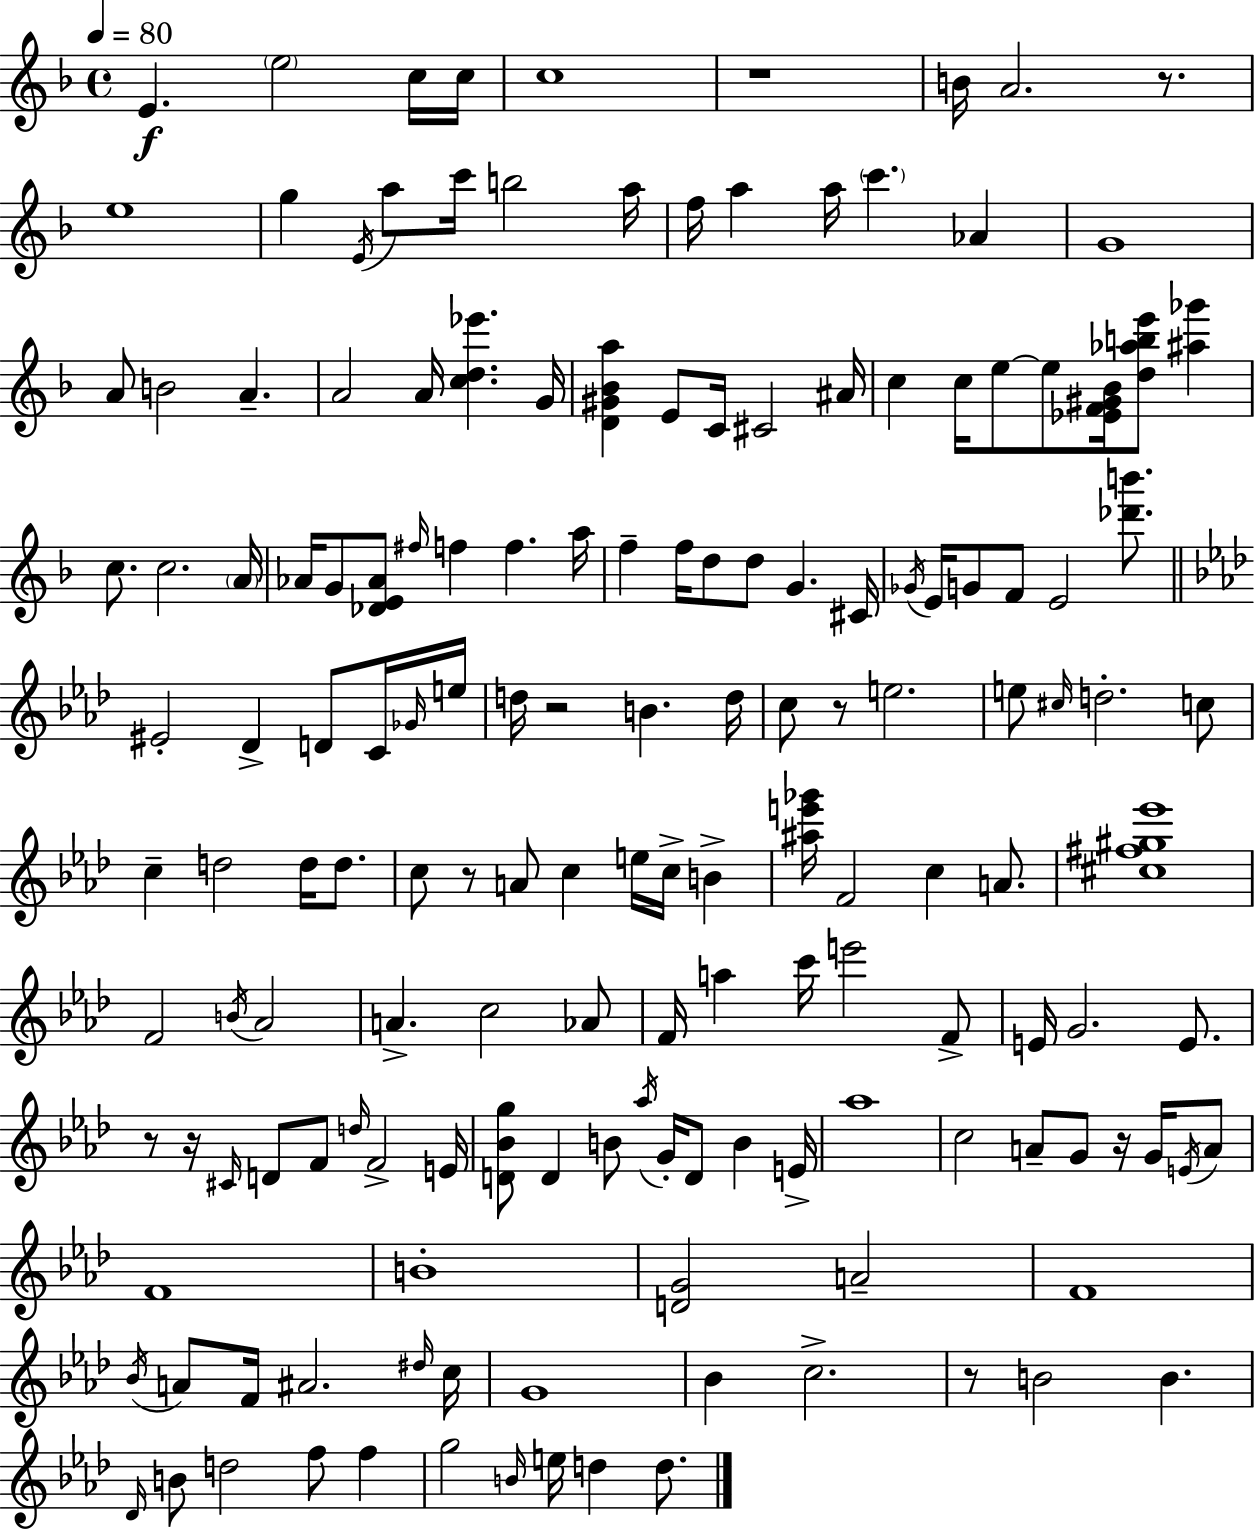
E4/q. E5/h C5/s C5/s C5/w R/w B4/s A4/h. R/e. E5/w G5/q {E4/s} A5/e C6/s B5/h A5/s F5/s A5/q A5/s C6/q. Ab4/q G4/w A4/e B4/h A4/q. A4/h A4/s [C5,D5,Eb6]/q. G4/s [D4,G#4,Bb4,A5]/q E4/e C4/s C#4/h A#4/s C5/q C5/s E5/e E5/e [Eb4,F4,G#4,Bb4]/s [D5,Ab5,B5,E6]/e [A#5,Gb6]/q C5/e. C5/h. A4/s Ab4/s G4/e [Db4,E4,Ab4]/e {F#5/s} F5/q F5/q. A5/s F5/q F5/s D5/e D5/e G4/q. C#4/s {Gb4/s} E4/s G4/e F4/e E4/h [Db6,B6]/e. E#4/h Db4/q D4/e C4/s {Gb4/s} E5/s D5/s R/h B4/q. D5/s C5/e R/e E5/h. E5/e {C#5/s} D5/h. C5/e C5/q D5/h D5/s D5/e. C5/e R/e A4/e C5/q E5/s C5/s B4/q [A#5,E6,Gb6]/s F4/h C5/q A4/e. [C#5,F#5,G#5,Eb6]/w F4/h {B4/s} Ab4/h A4/q. C5/h Ab4/e F4/s A5/q C6/s E6/h F4/e E4/s G4/h. E4/e. R/e R/s {C#4/s} D4/e F4/e {D5/s} F4/h E4/s [D4,Bb4,G5]/e D4/q B4/e {Ab5/s} G4/s D4/e B4/q E4/s Ab5/w C5/h A4/e G4/e R/s G4/s {E4/s} A4/e F4/w B4/w [D4,G4]/h A4/h F4/w {Bb4/s} A4/e F4/s A#4/h. {D#5/s} C5/s G4/w Bb4/q C5/h. R/e B4/h B4/q. {Db4/s} B4/e D5/h F5/e F5/q G5/h {B4/s} E5/s D5/q D5/e.